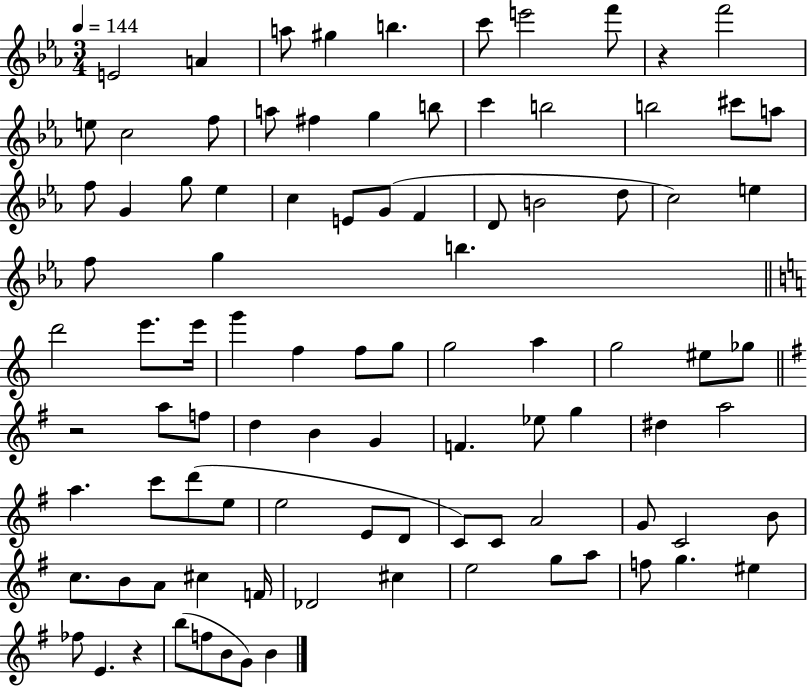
X:1
T:
M:3/4
L:1/8
Q:1/4=144
K:Eb
=E4 =A2 | =a ^g2 =b3 | c' =e'4 f' | z2 f'4 |
=e c4 f | =a ^f2 g2 =b | c'2 =b4 | =b4 ^c' =a |
f G2 g e2 | c2 =E (G F2 | D =B4 d | c4) =e2 |
f g2 =b3 ||
K:Am
d'4 e'3/2 e'/2 | g'2 f2 f g | g4 a2 | g4 ^e _g ||
K:G
z4 a =f | d2 B2 G2 | =F3 _e g2 | ^d2 a4 |
a3 c' (d' e | e4 E D | C) C A4 | G C4 B |
c3/2 B A ^c2 =F/2 | _D4 ^c2 | e4 g a | =f g3 ^e2 |
_f E3 z2 | (b =f B G) B2 |]